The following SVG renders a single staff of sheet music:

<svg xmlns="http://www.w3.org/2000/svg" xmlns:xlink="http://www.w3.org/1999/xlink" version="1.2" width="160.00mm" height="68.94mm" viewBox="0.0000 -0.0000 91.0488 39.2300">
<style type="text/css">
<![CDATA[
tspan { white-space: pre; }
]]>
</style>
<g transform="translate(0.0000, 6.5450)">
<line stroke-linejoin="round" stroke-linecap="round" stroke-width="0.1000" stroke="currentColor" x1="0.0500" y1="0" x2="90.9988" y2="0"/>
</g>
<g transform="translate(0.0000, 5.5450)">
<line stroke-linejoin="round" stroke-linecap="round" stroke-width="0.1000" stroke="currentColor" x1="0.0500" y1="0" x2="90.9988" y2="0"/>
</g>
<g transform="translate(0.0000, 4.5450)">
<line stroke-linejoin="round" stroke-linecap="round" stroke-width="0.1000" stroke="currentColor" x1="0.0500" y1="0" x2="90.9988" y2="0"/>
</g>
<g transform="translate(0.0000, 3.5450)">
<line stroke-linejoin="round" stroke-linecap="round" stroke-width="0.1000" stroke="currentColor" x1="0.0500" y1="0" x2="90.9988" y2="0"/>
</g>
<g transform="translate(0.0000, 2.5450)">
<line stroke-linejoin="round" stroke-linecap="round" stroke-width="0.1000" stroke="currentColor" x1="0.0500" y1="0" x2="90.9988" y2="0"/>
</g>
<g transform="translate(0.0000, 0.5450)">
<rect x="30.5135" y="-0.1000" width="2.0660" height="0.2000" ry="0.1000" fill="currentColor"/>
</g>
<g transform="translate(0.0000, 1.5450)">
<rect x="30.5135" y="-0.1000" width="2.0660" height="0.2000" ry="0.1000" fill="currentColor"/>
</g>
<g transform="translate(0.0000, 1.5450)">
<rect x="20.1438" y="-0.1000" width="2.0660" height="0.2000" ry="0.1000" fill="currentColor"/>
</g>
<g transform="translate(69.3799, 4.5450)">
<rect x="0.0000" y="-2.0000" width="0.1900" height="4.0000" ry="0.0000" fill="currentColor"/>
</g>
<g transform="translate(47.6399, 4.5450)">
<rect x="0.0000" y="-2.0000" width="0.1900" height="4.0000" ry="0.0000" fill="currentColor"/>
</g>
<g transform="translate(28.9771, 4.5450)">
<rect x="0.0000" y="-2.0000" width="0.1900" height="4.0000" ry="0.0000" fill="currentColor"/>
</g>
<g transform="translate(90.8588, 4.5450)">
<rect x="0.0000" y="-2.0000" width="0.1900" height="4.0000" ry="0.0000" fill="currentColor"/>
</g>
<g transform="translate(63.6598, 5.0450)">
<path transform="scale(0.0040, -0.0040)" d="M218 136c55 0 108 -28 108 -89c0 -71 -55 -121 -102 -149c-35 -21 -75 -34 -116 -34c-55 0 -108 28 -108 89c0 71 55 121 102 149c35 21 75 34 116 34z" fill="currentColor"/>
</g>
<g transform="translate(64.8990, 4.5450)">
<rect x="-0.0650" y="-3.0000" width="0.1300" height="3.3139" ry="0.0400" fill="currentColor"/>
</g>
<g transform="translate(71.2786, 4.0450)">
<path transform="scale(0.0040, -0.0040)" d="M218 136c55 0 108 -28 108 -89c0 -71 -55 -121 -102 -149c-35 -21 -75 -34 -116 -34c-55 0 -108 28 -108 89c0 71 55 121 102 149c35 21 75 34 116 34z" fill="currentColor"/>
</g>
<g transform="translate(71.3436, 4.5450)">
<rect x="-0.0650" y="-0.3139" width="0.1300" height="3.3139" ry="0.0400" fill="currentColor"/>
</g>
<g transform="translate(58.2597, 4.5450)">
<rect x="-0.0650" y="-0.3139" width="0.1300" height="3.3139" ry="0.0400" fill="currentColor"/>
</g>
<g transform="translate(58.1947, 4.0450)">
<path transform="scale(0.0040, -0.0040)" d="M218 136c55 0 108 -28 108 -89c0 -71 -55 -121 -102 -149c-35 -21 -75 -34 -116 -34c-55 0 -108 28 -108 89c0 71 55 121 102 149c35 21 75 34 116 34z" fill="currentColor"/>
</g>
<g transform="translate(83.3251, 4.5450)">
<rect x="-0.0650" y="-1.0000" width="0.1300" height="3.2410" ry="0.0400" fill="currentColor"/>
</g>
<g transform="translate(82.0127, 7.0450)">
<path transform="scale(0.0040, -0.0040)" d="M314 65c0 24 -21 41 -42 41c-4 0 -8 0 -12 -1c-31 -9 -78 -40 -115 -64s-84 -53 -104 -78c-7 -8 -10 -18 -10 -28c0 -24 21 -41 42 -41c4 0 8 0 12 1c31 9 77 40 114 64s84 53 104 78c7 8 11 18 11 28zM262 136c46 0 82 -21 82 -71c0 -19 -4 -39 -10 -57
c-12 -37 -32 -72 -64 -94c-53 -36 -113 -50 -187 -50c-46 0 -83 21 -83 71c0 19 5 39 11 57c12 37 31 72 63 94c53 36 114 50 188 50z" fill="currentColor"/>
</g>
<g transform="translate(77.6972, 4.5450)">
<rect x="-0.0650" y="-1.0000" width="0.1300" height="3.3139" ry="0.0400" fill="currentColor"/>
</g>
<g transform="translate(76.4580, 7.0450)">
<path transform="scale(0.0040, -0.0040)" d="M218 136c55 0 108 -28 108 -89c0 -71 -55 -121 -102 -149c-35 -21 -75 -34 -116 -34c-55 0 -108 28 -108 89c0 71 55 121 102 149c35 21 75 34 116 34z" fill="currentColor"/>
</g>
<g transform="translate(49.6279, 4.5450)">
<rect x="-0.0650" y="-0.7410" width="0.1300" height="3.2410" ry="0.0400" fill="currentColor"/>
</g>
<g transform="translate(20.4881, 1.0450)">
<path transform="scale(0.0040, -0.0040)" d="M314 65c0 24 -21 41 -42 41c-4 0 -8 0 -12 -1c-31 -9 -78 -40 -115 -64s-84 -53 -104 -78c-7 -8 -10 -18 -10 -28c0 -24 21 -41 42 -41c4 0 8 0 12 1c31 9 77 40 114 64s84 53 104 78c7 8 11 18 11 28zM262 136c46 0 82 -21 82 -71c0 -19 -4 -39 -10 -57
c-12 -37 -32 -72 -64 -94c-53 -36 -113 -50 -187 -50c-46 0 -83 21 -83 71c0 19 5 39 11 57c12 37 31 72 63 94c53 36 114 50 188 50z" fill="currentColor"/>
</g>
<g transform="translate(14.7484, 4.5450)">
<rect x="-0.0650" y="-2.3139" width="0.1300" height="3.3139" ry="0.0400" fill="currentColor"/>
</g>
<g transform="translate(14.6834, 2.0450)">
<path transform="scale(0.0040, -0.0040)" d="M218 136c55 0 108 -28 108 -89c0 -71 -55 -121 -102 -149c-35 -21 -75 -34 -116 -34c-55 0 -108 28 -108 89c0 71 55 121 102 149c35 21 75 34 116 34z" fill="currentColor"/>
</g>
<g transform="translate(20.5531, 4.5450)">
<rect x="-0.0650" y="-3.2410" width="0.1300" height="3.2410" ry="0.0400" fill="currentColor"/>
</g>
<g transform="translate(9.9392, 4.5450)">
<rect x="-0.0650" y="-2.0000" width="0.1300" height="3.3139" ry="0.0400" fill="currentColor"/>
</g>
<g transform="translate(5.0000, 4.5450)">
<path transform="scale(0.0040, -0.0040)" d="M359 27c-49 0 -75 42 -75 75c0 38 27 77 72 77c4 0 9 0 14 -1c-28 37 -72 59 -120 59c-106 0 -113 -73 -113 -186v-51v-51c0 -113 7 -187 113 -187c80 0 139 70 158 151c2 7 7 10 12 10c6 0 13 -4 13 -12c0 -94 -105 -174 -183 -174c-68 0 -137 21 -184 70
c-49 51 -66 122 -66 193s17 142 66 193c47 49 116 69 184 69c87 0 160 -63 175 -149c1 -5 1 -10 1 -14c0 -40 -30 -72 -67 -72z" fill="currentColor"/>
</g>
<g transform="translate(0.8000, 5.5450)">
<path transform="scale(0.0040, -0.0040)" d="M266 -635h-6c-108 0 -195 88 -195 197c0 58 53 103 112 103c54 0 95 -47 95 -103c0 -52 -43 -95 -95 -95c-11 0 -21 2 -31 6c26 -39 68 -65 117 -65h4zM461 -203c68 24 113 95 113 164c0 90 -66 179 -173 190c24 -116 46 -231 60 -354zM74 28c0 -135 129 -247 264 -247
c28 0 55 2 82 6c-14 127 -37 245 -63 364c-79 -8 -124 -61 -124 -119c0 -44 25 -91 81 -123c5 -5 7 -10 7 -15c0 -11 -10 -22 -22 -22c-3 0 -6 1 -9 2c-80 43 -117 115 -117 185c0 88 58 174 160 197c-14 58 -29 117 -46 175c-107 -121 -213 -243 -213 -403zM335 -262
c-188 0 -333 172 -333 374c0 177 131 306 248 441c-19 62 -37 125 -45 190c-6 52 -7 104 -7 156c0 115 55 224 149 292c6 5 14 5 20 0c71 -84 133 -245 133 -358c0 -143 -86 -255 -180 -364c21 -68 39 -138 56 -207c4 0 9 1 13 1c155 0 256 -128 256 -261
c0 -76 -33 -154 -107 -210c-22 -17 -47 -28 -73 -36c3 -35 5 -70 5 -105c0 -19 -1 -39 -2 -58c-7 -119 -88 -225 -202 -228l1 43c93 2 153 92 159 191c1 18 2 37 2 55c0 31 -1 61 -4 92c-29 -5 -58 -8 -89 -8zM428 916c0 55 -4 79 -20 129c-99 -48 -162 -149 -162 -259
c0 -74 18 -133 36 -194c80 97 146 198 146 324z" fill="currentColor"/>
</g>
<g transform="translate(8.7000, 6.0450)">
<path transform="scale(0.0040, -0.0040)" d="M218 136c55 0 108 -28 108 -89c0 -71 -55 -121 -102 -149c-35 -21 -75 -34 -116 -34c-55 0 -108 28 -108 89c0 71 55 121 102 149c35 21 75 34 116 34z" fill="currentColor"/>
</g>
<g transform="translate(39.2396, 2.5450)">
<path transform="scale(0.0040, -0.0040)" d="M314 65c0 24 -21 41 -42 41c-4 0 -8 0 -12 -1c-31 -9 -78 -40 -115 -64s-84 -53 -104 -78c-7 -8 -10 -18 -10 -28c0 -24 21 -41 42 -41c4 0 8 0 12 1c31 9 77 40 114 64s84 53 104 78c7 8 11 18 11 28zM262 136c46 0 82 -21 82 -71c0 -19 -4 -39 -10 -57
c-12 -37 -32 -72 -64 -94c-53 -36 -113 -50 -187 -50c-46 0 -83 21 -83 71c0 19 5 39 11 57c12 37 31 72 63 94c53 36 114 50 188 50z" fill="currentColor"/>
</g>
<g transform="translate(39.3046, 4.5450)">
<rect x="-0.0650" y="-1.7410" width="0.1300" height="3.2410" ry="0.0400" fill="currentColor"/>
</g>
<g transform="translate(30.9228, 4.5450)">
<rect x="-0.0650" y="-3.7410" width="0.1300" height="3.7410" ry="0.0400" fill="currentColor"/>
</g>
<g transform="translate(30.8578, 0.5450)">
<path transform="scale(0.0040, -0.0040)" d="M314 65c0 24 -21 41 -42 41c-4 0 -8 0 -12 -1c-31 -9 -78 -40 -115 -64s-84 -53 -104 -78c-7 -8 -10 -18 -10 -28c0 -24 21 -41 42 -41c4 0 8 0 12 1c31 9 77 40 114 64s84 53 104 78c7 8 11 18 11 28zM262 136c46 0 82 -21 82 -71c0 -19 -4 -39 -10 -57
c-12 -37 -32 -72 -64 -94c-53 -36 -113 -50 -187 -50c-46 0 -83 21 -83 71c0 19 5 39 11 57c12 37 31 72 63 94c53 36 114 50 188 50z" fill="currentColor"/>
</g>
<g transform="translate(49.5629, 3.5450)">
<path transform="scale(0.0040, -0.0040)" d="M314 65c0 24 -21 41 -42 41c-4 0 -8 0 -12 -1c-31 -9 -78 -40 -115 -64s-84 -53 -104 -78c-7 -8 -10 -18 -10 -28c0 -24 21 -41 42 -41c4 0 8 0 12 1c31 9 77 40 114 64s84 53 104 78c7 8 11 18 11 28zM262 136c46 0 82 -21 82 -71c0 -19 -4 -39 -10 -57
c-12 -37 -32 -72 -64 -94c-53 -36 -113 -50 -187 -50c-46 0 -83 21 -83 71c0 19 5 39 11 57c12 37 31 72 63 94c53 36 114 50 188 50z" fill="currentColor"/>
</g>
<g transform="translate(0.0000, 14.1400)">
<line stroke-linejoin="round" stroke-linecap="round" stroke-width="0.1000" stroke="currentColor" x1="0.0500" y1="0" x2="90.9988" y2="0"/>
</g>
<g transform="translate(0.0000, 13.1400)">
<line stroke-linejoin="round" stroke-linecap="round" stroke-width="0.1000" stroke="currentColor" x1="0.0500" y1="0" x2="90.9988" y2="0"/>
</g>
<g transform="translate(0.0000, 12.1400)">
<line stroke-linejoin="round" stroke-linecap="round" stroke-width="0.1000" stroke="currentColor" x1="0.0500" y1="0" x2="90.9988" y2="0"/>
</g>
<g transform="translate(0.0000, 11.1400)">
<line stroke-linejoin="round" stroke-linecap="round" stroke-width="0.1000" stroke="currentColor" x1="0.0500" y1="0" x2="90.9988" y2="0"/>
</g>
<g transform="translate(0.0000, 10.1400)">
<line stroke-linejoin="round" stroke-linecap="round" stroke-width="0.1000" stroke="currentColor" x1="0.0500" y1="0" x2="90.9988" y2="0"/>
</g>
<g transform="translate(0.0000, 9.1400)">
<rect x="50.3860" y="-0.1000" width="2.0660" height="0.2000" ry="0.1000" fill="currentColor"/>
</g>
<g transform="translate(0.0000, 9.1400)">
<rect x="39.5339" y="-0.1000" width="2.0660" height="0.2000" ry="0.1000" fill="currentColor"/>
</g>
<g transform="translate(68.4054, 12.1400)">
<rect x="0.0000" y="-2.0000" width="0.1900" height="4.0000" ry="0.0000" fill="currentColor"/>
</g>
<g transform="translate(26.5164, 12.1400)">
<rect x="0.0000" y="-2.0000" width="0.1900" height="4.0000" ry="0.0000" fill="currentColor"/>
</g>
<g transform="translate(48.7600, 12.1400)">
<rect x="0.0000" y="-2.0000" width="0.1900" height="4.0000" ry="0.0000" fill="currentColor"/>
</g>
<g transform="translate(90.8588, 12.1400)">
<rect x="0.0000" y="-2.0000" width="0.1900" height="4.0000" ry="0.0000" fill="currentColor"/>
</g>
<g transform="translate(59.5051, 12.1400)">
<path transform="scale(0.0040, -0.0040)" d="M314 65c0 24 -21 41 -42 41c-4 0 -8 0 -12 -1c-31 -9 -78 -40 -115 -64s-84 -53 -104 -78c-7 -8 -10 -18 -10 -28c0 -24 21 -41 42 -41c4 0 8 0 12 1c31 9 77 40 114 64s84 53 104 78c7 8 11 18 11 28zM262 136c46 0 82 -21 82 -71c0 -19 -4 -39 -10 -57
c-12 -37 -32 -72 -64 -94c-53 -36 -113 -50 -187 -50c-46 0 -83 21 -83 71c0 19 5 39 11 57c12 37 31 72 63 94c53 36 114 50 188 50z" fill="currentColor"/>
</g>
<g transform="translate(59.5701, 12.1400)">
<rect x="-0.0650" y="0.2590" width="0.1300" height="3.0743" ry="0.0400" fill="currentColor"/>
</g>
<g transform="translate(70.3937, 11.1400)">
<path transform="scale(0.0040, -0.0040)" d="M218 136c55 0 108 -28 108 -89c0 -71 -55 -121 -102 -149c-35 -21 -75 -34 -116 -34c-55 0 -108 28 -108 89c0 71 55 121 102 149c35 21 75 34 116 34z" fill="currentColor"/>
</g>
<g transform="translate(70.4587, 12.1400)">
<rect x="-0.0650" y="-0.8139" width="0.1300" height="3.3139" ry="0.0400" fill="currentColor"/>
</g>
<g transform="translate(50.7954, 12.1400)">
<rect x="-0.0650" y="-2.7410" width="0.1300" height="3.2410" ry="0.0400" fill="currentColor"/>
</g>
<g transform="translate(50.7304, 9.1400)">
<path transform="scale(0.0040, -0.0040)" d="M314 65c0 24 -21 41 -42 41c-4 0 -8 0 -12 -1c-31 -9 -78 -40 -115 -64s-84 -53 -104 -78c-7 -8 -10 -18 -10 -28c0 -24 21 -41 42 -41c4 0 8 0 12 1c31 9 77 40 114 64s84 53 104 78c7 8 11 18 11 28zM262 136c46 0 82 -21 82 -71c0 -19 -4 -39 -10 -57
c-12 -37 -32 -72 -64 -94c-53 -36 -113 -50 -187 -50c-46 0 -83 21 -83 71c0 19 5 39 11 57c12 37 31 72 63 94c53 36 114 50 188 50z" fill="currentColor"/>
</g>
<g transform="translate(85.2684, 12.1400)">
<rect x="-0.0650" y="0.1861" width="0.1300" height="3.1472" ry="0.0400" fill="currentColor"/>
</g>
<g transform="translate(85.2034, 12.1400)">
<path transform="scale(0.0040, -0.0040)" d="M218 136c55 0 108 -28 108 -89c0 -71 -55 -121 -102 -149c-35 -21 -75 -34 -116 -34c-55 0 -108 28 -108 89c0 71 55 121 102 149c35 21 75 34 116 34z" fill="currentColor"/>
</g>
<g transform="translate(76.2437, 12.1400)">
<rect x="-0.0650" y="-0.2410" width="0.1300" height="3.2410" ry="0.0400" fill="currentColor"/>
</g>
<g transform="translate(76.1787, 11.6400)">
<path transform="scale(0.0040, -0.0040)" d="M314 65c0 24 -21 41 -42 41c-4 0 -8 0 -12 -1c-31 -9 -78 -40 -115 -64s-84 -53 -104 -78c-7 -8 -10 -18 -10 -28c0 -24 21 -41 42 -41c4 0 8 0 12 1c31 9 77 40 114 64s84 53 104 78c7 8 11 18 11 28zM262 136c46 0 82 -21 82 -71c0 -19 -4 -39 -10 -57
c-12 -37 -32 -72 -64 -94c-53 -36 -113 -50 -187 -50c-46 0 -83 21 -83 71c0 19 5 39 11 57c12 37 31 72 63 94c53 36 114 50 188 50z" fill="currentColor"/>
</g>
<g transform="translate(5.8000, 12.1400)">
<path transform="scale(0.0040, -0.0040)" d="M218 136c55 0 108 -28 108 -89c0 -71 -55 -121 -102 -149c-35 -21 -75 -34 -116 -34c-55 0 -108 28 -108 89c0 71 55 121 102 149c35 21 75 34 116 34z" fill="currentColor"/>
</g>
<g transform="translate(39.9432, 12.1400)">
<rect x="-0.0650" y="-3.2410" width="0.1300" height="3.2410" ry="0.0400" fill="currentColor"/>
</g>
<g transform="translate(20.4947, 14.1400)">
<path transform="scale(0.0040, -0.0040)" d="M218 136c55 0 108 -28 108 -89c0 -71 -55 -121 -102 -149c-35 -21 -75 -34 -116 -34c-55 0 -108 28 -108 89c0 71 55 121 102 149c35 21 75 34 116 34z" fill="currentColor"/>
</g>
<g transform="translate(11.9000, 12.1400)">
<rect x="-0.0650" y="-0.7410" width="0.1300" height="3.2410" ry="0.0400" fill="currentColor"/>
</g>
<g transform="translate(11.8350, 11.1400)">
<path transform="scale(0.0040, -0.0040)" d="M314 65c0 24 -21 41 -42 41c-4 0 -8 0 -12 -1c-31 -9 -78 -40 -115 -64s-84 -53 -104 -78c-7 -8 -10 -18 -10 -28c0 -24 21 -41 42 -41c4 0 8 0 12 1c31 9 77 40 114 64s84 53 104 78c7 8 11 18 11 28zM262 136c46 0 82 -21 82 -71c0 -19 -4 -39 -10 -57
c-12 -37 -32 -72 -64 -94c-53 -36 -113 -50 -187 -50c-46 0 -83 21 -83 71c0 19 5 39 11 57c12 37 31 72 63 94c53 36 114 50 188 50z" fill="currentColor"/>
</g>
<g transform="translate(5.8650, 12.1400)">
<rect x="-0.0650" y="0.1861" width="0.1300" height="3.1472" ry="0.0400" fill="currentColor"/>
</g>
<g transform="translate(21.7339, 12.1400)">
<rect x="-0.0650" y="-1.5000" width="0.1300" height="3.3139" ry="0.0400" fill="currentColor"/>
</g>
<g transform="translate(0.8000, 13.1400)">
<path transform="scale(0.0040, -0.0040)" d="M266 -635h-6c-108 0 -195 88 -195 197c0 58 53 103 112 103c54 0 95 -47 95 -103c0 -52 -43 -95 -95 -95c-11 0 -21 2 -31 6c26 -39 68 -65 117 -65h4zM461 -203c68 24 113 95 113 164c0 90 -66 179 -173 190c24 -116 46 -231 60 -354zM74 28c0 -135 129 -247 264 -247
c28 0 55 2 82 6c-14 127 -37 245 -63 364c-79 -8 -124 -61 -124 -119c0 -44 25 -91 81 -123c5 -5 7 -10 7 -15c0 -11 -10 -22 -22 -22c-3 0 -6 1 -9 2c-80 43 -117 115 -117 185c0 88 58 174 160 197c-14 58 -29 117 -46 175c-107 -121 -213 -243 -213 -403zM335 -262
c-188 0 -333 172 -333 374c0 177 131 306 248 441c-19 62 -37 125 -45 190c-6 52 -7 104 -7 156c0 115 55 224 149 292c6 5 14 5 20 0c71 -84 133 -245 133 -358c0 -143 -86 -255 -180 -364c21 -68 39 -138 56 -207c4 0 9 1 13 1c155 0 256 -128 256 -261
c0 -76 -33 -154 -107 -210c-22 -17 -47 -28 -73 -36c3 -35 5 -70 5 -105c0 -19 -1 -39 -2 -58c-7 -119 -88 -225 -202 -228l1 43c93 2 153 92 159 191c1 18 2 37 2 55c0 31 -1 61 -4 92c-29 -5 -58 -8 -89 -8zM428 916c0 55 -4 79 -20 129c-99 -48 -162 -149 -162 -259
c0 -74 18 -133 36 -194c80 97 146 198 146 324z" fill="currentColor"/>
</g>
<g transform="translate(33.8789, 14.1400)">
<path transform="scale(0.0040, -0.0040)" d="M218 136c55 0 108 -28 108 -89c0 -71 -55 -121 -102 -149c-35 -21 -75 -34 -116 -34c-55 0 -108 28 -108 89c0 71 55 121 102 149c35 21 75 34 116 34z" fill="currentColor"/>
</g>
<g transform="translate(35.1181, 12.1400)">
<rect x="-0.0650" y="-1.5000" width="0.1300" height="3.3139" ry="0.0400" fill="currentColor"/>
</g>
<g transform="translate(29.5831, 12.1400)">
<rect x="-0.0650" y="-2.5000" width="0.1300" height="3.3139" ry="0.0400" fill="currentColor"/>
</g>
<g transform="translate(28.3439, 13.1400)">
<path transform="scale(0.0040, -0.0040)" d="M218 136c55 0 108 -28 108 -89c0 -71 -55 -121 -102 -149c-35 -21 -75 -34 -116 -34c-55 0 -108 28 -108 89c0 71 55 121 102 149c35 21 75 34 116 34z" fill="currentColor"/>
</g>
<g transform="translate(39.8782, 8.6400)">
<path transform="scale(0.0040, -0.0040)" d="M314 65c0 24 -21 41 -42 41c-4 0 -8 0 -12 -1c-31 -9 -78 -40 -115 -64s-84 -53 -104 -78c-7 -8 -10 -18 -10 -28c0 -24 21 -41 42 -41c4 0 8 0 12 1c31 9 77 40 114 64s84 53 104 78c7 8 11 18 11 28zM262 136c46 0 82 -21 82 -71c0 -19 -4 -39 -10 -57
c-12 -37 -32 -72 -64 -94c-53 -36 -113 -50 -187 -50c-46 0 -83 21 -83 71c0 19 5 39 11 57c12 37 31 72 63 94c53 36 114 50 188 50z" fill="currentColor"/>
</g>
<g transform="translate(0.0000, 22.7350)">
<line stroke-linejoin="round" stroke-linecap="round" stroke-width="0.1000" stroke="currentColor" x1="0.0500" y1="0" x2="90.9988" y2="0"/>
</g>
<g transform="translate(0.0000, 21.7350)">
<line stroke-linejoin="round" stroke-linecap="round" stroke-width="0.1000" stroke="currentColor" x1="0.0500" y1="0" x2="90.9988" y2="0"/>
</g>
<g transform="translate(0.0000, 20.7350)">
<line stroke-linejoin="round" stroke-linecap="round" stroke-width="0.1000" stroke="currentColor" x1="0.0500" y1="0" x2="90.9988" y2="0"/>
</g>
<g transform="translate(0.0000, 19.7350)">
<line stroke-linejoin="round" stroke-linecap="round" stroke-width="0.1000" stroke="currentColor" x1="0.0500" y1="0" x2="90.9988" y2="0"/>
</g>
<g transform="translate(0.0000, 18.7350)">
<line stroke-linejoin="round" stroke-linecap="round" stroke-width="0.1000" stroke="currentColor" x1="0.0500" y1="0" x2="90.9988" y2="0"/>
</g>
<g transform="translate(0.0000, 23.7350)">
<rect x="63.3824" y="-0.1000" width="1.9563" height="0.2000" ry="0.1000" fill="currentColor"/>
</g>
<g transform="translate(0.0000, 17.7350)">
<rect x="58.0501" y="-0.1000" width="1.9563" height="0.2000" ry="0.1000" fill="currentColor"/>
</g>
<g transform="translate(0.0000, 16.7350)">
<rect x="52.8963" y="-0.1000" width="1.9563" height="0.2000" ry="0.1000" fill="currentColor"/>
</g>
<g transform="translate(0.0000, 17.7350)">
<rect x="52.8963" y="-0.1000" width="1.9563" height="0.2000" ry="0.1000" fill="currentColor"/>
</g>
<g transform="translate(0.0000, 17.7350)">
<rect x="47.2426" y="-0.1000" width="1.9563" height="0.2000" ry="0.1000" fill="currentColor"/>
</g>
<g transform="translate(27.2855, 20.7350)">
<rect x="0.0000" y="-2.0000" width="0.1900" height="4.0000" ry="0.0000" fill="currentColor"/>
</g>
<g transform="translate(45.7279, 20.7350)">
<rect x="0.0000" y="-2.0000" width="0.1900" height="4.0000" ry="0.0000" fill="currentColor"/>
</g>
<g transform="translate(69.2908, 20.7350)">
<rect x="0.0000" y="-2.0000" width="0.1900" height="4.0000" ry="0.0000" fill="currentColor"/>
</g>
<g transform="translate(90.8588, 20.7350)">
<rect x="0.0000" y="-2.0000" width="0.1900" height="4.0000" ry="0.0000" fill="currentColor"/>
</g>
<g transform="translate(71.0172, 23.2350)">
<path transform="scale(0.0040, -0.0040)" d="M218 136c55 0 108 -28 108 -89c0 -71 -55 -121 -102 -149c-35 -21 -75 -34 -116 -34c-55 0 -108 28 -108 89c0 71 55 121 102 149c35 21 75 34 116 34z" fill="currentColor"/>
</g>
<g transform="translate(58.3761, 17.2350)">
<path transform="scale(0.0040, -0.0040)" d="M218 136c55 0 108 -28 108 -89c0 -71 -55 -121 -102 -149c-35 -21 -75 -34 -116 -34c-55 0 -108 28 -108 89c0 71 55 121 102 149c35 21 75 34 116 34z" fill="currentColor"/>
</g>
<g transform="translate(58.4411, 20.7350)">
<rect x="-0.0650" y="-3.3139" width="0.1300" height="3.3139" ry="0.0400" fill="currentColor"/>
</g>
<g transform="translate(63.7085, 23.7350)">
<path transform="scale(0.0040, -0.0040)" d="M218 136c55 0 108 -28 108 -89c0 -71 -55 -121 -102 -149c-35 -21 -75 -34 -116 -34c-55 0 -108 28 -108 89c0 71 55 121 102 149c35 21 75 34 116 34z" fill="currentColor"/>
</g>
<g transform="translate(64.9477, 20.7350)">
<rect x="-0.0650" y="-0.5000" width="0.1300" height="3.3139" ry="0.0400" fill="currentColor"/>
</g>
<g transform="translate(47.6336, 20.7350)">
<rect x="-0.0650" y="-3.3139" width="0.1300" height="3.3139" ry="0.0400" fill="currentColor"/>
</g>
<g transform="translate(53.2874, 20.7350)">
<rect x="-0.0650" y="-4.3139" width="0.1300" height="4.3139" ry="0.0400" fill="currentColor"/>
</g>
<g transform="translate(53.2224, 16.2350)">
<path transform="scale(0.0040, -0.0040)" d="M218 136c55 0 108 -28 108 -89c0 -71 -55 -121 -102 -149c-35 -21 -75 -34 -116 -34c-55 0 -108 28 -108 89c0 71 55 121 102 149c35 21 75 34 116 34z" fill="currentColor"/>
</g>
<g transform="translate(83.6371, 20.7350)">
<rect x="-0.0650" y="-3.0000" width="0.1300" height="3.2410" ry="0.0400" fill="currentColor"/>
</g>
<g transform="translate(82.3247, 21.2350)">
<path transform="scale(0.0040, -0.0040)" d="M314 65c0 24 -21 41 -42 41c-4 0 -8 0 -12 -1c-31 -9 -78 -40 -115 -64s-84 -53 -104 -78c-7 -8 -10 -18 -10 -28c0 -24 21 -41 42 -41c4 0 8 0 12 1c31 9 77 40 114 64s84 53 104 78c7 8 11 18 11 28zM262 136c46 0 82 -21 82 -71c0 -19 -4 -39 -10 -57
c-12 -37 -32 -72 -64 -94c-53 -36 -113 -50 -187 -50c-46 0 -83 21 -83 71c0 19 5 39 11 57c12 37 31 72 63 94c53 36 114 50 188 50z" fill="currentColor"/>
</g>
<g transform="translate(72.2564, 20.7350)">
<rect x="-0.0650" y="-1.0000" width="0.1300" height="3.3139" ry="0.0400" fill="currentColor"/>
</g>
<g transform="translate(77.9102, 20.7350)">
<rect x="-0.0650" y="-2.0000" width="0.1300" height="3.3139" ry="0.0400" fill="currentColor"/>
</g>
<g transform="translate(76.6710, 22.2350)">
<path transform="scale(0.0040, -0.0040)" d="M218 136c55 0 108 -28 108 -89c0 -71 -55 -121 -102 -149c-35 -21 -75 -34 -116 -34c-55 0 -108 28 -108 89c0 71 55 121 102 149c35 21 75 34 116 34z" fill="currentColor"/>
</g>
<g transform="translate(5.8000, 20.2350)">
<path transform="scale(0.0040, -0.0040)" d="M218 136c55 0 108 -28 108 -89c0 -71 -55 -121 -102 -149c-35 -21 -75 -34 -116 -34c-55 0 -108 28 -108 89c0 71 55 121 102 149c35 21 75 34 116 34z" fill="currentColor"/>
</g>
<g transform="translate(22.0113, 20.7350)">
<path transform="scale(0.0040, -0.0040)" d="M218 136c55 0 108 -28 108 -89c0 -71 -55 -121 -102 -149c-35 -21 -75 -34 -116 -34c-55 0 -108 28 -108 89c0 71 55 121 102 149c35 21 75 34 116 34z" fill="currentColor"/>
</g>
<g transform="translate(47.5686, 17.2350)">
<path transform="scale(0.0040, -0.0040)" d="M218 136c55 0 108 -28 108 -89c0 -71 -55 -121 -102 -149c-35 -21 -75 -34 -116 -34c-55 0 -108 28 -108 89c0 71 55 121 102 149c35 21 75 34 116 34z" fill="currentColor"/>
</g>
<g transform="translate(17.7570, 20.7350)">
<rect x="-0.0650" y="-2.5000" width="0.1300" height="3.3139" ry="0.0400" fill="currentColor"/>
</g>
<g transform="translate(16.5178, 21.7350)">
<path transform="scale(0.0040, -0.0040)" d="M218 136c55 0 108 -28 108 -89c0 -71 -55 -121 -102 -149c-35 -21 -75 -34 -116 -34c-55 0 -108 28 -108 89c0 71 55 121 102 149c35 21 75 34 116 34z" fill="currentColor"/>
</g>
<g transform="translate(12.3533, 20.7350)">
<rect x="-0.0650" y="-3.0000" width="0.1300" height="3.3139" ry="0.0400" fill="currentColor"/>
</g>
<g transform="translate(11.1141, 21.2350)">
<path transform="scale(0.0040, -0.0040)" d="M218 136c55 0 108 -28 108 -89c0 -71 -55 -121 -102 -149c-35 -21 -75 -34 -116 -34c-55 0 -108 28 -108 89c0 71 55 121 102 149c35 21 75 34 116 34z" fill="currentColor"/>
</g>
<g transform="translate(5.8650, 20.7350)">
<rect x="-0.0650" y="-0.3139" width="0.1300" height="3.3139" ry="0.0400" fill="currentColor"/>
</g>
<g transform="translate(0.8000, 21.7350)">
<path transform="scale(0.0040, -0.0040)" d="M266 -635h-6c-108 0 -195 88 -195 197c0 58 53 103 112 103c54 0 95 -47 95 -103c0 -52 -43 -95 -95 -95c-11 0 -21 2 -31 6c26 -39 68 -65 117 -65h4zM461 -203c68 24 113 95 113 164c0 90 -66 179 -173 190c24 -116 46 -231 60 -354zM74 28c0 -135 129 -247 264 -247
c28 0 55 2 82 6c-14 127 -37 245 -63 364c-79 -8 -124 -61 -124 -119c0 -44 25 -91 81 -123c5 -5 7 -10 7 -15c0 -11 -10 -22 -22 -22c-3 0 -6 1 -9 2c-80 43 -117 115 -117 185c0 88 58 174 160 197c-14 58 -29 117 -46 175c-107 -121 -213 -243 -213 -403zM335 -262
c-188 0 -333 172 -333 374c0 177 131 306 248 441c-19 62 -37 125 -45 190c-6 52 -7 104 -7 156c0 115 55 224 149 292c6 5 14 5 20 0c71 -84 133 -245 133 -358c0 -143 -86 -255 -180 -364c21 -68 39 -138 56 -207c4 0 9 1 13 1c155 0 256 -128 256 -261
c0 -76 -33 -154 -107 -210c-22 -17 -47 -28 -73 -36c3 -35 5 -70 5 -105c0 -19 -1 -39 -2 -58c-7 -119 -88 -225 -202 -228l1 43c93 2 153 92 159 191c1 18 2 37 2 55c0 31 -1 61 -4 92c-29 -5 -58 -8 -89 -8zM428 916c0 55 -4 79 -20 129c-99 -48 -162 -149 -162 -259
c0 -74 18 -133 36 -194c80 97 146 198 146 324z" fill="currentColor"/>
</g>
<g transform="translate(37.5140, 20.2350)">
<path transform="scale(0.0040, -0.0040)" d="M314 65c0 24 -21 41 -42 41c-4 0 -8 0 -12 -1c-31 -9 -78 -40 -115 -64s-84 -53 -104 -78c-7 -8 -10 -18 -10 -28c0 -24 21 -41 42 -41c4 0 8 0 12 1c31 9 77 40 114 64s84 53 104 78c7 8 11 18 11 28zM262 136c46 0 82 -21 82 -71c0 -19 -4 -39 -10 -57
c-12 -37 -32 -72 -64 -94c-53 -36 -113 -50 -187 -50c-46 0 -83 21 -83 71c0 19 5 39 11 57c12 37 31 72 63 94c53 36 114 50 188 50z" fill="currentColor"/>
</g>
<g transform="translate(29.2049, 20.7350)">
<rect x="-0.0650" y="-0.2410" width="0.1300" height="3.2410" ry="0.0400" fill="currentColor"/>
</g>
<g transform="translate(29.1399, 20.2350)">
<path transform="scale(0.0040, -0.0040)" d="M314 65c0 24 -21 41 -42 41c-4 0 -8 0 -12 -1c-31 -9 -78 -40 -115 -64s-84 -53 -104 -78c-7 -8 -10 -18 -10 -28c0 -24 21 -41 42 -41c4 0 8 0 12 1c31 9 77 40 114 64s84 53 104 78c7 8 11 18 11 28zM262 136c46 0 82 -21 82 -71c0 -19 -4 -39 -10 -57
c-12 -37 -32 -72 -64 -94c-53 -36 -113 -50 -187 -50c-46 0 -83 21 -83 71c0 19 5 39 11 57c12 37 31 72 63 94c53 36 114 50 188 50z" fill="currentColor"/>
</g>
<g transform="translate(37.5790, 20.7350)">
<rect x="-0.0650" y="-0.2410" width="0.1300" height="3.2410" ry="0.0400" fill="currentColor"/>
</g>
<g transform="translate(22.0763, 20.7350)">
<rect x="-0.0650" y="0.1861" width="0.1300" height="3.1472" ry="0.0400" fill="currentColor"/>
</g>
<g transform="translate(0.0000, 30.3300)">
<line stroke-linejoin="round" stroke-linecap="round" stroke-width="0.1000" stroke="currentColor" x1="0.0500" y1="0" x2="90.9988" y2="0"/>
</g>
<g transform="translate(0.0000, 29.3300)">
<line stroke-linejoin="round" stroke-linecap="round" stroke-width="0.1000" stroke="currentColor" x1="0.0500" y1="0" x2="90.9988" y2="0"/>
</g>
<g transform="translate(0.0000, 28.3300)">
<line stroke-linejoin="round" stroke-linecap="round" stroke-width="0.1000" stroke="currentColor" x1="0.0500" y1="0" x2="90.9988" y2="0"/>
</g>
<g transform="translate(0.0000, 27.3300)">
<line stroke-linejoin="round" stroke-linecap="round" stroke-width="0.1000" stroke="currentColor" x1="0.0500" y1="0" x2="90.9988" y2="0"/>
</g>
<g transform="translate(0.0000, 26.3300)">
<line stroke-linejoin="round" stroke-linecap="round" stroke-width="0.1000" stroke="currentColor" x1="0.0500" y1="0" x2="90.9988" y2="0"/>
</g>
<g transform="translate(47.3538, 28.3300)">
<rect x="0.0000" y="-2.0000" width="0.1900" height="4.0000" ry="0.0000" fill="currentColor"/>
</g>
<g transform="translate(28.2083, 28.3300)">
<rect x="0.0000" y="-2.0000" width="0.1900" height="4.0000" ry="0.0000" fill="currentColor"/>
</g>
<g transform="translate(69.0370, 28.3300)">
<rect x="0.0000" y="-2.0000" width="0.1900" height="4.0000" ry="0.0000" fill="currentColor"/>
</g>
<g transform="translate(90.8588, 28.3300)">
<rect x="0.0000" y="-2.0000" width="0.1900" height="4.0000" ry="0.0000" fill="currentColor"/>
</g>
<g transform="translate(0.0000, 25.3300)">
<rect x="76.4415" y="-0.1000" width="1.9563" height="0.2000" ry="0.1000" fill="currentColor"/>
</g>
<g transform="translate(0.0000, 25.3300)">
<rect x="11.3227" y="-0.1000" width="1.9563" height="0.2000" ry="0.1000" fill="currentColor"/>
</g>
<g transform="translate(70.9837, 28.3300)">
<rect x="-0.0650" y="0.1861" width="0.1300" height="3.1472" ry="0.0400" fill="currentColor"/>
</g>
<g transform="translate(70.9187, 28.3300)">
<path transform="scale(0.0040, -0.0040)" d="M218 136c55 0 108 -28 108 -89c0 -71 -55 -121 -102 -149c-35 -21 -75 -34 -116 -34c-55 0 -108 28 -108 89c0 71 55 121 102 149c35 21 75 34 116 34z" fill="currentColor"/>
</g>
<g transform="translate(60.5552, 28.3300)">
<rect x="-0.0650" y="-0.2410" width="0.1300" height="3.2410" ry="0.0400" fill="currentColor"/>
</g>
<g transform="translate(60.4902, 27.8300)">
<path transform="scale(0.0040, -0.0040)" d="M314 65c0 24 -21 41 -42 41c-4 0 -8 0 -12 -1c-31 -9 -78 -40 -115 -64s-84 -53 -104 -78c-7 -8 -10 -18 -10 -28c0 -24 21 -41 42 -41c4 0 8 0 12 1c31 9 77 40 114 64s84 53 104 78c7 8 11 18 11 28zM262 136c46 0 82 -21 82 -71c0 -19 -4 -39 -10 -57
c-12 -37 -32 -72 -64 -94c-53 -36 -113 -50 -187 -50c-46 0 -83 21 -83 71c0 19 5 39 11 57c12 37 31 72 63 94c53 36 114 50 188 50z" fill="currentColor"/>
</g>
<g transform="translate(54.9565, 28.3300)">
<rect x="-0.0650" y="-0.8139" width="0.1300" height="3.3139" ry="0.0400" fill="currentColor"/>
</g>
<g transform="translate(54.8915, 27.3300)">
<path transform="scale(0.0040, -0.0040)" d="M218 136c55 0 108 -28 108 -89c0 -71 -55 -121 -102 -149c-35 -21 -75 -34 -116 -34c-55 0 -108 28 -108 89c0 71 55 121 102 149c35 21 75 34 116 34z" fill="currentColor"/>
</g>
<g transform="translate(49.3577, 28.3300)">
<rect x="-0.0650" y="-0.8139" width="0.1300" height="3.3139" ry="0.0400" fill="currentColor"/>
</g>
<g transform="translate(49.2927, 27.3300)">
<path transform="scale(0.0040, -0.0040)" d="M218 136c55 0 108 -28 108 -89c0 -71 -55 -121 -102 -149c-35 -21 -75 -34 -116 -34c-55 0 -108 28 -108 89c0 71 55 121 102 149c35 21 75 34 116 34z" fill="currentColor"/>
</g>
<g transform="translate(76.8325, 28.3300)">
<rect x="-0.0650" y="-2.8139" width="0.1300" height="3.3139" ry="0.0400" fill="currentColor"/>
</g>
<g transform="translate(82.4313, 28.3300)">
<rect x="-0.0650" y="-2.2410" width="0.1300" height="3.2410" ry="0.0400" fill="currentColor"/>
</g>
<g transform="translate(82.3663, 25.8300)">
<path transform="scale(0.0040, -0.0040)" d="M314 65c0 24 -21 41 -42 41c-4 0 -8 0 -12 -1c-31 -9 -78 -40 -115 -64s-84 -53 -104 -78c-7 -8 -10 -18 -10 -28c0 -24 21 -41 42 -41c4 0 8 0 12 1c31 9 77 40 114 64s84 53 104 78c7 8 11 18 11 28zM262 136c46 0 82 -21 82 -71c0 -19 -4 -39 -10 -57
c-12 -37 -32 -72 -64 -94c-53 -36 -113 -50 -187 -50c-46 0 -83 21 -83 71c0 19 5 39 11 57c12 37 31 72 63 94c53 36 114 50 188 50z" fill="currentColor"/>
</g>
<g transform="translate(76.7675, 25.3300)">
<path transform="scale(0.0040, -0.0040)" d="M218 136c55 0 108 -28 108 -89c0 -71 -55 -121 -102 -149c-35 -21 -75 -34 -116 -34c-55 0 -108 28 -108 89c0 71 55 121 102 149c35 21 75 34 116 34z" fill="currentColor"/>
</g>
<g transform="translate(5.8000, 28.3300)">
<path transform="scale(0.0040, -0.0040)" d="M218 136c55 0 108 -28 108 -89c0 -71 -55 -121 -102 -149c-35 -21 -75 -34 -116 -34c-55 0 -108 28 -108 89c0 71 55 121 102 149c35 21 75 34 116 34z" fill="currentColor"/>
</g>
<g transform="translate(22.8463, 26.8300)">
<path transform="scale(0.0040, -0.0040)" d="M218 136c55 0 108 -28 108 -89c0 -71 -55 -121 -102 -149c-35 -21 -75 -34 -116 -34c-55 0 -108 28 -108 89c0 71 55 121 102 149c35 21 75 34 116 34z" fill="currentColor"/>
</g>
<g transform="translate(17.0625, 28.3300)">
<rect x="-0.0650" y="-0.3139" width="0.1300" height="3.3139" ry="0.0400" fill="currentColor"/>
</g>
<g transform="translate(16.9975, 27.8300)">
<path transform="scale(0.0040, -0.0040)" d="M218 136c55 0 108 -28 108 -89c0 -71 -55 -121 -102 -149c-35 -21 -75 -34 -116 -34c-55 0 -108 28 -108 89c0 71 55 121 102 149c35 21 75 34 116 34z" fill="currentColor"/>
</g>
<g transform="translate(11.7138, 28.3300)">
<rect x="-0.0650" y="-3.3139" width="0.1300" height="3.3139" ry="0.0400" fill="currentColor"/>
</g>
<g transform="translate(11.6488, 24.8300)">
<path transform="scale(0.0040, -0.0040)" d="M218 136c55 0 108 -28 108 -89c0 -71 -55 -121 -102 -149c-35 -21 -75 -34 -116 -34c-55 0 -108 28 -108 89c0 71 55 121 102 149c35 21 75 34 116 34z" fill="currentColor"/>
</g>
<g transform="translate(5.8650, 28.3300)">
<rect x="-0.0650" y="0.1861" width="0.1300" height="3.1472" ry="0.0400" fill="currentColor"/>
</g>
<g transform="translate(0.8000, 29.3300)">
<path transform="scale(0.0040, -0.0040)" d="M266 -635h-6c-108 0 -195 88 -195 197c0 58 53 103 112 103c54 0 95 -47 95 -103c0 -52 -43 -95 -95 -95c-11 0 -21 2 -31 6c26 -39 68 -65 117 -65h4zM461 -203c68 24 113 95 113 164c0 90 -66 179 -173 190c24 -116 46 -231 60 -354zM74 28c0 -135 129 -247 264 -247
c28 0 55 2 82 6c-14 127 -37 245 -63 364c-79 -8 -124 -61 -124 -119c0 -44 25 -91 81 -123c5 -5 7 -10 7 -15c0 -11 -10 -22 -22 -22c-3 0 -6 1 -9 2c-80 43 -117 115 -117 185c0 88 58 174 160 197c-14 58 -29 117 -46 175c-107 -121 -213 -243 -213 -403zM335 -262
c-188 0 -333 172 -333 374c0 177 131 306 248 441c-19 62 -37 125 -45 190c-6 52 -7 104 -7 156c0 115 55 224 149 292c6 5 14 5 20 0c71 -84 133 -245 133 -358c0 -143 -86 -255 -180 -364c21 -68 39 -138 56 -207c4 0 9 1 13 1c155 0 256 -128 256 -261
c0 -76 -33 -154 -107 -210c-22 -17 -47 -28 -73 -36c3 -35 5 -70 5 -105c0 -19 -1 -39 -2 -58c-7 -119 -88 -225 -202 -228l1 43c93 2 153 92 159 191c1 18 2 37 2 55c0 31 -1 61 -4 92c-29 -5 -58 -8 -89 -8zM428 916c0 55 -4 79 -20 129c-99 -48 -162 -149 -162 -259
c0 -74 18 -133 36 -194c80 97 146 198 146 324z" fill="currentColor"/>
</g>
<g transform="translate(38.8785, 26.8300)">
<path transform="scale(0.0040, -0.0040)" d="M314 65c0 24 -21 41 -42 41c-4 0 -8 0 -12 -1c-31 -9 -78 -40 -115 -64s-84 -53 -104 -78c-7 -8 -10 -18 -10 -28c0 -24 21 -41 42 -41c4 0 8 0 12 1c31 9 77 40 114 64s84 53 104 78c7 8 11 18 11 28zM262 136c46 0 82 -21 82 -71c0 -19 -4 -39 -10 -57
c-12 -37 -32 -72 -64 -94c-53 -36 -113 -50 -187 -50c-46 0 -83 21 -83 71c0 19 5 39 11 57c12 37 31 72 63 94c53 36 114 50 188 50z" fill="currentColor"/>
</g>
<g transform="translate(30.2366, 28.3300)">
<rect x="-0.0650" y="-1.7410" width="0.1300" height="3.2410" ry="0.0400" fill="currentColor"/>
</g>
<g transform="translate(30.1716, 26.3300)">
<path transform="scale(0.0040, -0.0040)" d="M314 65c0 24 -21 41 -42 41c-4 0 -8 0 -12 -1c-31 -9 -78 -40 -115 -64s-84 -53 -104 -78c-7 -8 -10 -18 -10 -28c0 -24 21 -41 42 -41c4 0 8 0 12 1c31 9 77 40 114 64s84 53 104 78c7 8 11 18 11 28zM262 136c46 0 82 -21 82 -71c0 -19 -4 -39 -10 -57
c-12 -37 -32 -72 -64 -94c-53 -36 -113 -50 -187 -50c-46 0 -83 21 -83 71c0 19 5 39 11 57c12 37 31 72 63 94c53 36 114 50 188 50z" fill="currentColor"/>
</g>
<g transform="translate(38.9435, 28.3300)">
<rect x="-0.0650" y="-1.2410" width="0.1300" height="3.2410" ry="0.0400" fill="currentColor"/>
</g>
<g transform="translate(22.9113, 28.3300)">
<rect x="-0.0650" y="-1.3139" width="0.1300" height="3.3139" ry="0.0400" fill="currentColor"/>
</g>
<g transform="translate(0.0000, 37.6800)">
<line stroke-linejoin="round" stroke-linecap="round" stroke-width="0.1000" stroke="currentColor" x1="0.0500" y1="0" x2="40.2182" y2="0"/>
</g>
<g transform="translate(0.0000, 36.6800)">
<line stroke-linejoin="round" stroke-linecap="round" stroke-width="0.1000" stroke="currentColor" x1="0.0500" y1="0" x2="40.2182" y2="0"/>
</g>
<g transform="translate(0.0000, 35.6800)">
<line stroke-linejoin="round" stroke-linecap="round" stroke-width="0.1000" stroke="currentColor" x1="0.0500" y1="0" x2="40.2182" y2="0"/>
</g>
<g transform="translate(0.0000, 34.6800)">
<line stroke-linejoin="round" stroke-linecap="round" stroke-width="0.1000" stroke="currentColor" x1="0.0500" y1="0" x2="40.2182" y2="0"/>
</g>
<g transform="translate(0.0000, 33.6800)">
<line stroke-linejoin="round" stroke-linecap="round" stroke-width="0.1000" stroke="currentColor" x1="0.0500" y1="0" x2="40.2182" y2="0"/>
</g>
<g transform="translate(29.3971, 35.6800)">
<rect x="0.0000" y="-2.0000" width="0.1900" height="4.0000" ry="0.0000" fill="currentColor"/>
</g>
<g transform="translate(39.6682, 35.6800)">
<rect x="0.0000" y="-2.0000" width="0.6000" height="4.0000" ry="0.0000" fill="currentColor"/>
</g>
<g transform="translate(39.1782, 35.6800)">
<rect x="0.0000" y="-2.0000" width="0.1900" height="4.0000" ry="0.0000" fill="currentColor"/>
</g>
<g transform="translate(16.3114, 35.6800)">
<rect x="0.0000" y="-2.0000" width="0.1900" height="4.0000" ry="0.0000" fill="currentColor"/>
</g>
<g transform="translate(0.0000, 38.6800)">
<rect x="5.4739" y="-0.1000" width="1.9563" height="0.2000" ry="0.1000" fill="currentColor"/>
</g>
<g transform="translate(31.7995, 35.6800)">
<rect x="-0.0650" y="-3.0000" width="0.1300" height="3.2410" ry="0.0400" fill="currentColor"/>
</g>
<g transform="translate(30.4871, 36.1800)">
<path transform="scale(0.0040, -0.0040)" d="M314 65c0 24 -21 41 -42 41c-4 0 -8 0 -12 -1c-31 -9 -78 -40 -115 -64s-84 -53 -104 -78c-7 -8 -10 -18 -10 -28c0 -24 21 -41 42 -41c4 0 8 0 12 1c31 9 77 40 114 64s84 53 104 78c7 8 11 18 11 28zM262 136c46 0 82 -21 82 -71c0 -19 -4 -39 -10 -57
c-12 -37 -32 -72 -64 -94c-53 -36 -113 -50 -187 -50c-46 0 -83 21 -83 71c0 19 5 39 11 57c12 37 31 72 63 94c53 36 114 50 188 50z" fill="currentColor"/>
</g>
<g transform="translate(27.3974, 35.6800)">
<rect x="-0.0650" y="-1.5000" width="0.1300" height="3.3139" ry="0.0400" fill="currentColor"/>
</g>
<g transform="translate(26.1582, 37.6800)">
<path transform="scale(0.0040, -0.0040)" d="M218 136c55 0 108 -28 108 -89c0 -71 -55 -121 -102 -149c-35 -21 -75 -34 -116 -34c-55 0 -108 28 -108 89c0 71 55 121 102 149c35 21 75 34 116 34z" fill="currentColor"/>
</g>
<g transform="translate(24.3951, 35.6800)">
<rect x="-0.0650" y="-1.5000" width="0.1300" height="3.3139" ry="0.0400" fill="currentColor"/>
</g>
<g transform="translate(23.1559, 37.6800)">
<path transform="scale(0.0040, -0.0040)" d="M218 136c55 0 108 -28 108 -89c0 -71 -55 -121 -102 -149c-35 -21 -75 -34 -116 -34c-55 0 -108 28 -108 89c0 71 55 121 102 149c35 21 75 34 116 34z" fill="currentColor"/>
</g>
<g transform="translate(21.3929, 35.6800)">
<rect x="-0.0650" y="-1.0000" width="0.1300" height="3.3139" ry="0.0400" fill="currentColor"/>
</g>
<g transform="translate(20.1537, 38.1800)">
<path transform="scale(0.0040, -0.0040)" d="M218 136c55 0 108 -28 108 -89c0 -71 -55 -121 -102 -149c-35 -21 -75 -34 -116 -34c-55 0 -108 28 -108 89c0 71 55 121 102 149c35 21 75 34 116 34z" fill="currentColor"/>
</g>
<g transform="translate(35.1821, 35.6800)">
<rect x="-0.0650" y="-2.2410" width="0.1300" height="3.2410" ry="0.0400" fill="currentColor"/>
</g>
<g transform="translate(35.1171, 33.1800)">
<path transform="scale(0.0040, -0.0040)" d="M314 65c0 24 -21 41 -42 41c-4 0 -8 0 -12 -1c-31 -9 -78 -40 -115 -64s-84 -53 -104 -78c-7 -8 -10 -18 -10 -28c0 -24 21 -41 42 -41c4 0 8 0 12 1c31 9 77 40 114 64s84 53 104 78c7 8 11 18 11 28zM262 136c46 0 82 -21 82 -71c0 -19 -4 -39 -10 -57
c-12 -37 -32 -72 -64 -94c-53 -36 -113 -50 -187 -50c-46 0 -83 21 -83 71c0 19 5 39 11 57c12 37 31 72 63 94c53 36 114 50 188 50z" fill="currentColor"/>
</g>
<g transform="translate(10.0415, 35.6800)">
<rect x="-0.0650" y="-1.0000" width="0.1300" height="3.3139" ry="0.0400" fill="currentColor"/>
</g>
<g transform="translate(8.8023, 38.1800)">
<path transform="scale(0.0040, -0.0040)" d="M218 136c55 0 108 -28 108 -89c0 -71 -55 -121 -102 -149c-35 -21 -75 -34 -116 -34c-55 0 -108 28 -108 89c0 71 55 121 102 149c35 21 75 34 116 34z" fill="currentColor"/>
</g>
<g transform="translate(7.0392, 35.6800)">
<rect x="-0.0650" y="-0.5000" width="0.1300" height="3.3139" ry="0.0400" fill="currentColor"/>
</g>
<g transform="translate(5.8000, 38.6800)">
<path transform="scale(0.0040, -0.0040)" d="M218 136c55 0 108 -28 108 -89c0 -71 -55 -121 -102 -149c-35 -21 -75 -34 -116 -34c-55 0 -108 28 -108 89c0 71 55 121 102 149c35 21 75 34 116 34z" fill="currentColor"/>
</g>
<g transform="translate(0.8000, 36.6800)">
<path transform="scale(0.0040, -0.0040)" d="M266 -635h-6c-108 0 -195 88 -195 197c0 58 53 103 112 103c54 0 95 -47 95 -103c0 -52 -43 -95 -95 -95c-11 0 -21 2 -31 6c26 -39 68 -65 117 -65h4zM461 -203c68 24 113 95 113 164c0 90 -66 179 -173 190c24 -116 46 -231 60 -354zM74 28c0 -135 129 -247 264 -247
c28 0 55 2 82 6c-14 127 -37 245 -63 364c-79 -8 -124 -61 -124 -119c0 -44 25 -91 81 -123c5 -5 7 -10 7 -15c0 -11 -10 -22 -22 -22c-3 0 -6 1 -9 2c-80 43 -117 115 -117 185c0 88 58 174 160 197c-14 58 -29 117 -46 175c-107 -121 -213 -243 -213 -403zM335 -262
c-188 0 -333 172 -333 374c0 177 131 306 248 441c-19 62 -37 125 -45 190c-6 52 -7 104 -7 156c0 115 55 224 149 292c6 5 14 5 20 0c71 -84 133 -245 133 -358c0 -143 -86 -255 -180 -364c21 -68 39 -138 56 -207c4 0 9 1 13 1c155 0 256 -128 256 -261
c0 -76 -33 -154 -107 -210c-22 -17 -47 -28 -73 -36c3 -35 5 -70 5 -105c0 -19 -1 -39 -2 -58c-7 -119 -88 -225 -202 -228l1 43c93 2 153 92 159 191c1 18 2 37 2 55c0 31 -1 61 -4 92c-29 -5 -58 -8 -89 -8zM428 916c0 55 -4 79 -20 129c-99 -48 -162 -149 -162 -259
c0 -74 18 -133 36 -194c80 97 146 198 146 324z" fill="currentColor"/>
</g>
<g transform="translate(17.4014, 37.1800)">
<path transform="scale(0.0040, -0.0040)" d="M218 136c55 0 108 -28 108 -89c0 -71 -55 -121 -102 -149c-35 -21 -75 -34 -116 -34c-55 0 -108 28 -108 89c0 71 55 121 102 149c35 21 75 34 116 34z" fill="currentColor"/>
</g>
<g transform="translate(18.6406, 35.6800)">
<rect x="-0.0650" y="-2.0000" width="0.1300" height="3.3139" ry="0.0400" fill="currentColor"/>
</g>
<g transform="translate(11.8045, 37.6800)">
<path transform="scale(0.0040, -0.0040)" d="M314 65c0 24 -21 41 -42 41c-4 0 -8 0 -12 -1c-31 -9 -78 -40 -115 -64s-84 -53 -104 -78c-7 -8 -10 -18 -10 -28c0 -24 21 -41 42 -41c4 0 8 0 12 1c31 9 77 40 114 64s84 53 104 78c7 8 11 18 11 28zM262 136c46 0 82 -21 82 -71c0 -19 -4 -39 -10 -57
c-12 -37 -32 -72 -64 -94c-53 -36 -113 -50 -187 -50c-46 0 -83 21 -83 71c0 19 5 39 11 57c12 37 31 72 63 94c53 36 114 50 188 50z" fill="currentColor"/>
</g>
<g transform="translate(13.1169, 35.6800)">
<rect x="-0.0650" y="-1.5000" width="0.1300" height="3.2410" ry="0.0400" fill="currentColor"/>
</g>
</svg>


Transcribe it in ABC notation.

X:1
T:
M:C
L:1/8
K:C
F2 g2 b4 | c'4 f4 | d4 c2 A2 | c2 D2 D4 |
B2 d4 E2 | G2 E2 b4 | a4 B4 | d2 c4 B2 |
c2 A2 G2 B2 | c4 c4 | b2 d'2 b2 C2 | D2 F2 A4 |
B2 b2 c2 e2 | f4 e4 | d2 d2 c4 | B2 a2 g4 |
C2 D2 E4 | F2 D2 E2 E2 | A4 g4 |]